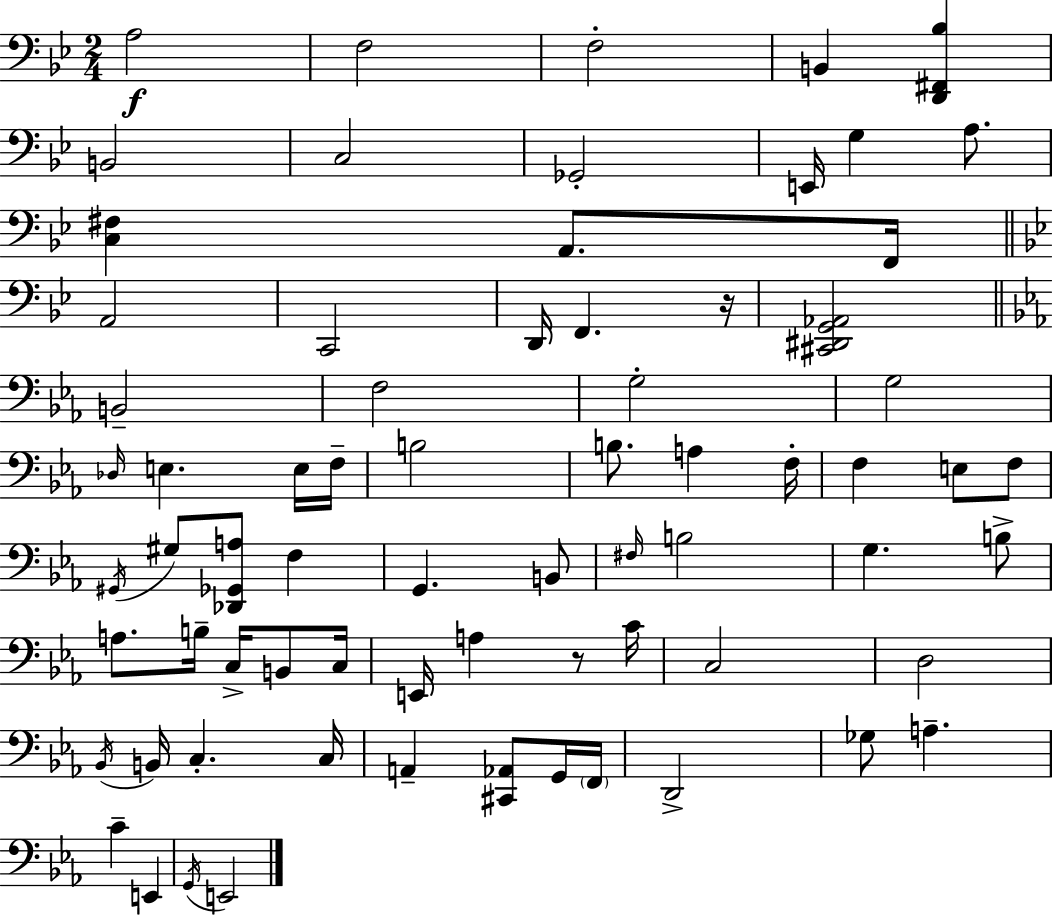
A3/h F3/h F3/h B2/q [D2,F#2,Bb3]/q B2/h C3/h Gb2/h E2/s G3/q A3/e. [C3,F#3]/q A2/e. F2/s A2/h C2/h D2/s F2/q. R/s [C#2,D#2,G2,Ab2]/h B2/h F3/h G3/h G3/h {Db3/s} E3/q. E3/s F3/s B3/h B3/e. A3/q F3/s F3/q E3/e F3/e {G#2/s} G#3/e [Db2,Gb2,A3]/e F3/q G2/q. B2/e {F#3/s} B3/h G3/q. B3/e A3/e. B3/s C3/s B2/e C3/s E2/s A3/q R/e C4/s C3/h D3/h {Bb2/s} B2/s C3/q. C3/s A2/q [C#2,Ab2]/e G2/s F2/s D2/h Gb3/e A3/q. C4/q E2/q {G2/s} E2/h